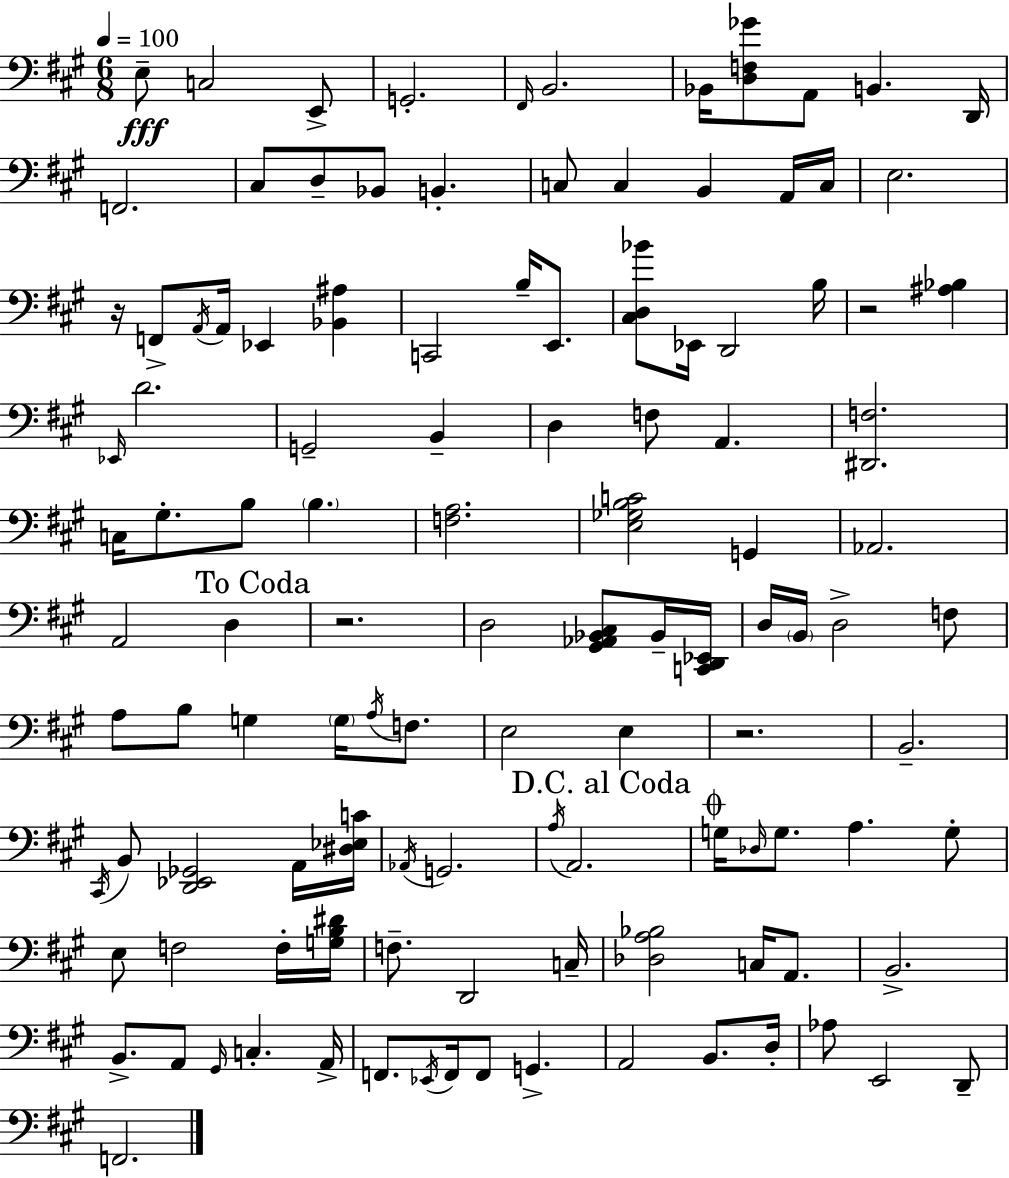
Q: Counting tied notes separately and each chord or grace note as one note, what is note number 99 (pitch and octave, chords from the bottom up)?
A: C3